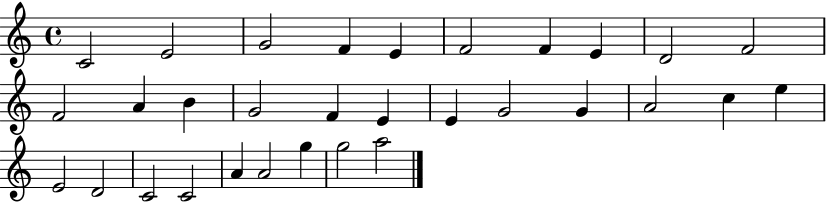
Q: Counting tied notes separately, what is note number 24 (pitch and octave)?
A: D4